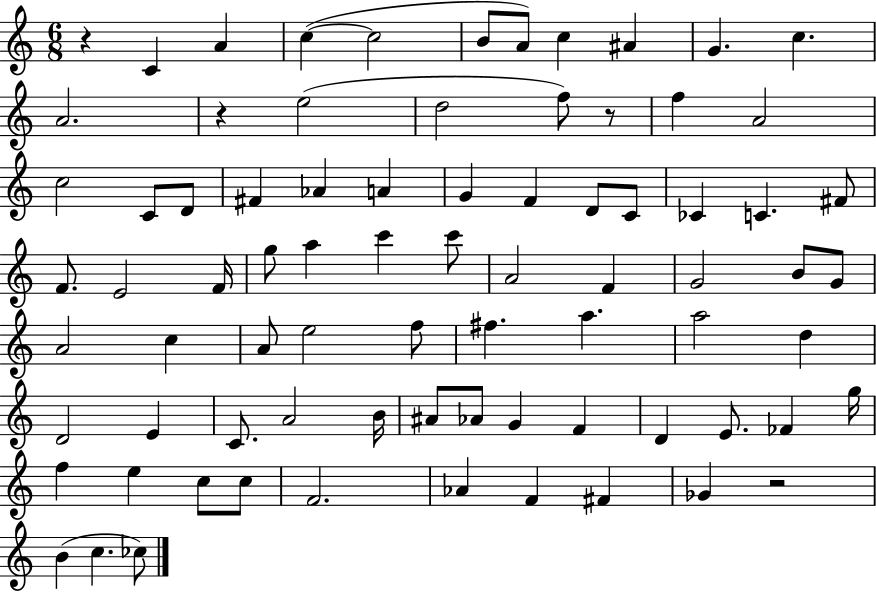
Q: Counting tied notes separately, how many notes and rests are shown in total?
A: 79